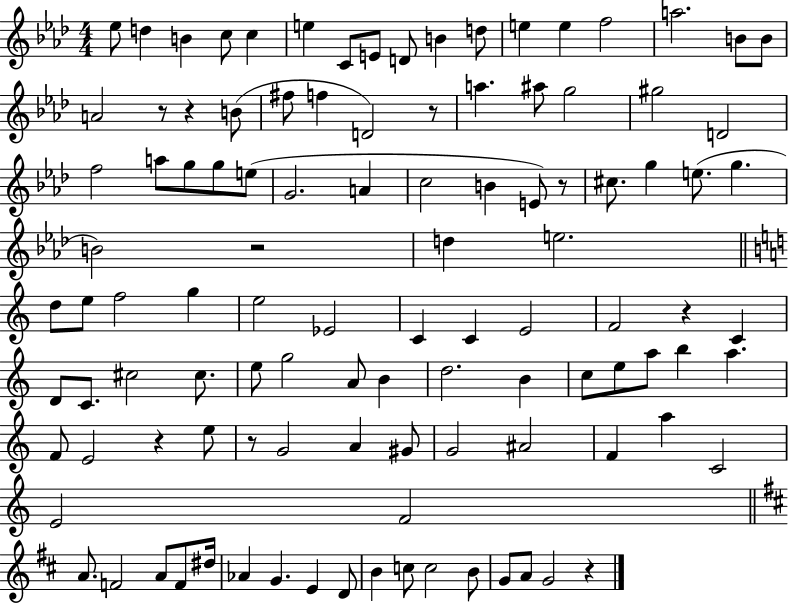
{
  \clef treble
  \numericTimeSignature
  \time 4/4
  \key aes \major
  ees''8 d''4 b'4 c''8 c''4 | e''4 c'8 e'8 d'8 b'4 d''8 | e''4 e''4 f''2 | a''2. b'8 b'8 | \break a'2 r8 r4 b'8( | fis''8 f''4 d'2) r8 | a''4. ais''8 g''2 | gis''2 d'2 | \break f''2 a''8 g''8 g''8 e''8( | g'2. a'4 | c''2 b'4 e'8) r8 | cis''8. g''4 e''8.( g''4. | \break b'2) r2 | d''4 e''2. | \bar "||" \break \key c \major d''8 e''8 f''2 g''4 | e''2 ees'2 | c'4 c'4 e'2 | f'2 r4 c'4 | \break d'8 c'8. cis''2 cis''8. | e''8 g''2 a'8 b'4 | d''2. b'4 | c''8 e''8 a''8 b''4 a''4. | \break f'8 e'2 r4 e''8 | r8 g'2 a'4 gis'8 | g'2 ais'2 | f'4 a''4 c'2 | \break e'2 f'2 | \bar "||" \break \key d \major a'8. f'2 a'8 f'8 dis''16 | aes'4 g'4. e'4 d'8 | b'4 c''8 c''2 b'8 | g'8 a'8 g'2 r4 | \break \bar "|."
}